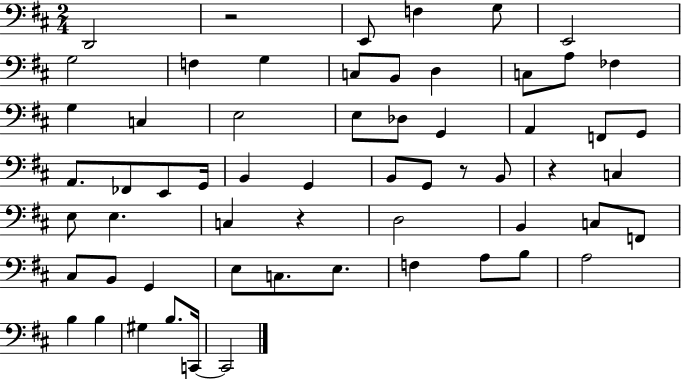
D2/h R/h E2/e F3/q G3/e E2/h G3/h F3/q G3/q C3/e B2/e D3/q C3/e A3/e Fb3/q G3/q C3/q E3/h E3/e Db3/e G2/q A2/q F2/e G2/e A2/e. Fb2/e E2/e G2/s B2/q G2/q B2/e G2/e R/e B2/e R/q C3/q E3/e E3/q. C3/q R/q D3/h B2/q C3/e F2/e C#3/e B2/e G2/q E3/e C3/e. E3/e. F3/q A3/e B3/e A3/h B3/q B3/q G#3/q B3/e. C2/s C2/h